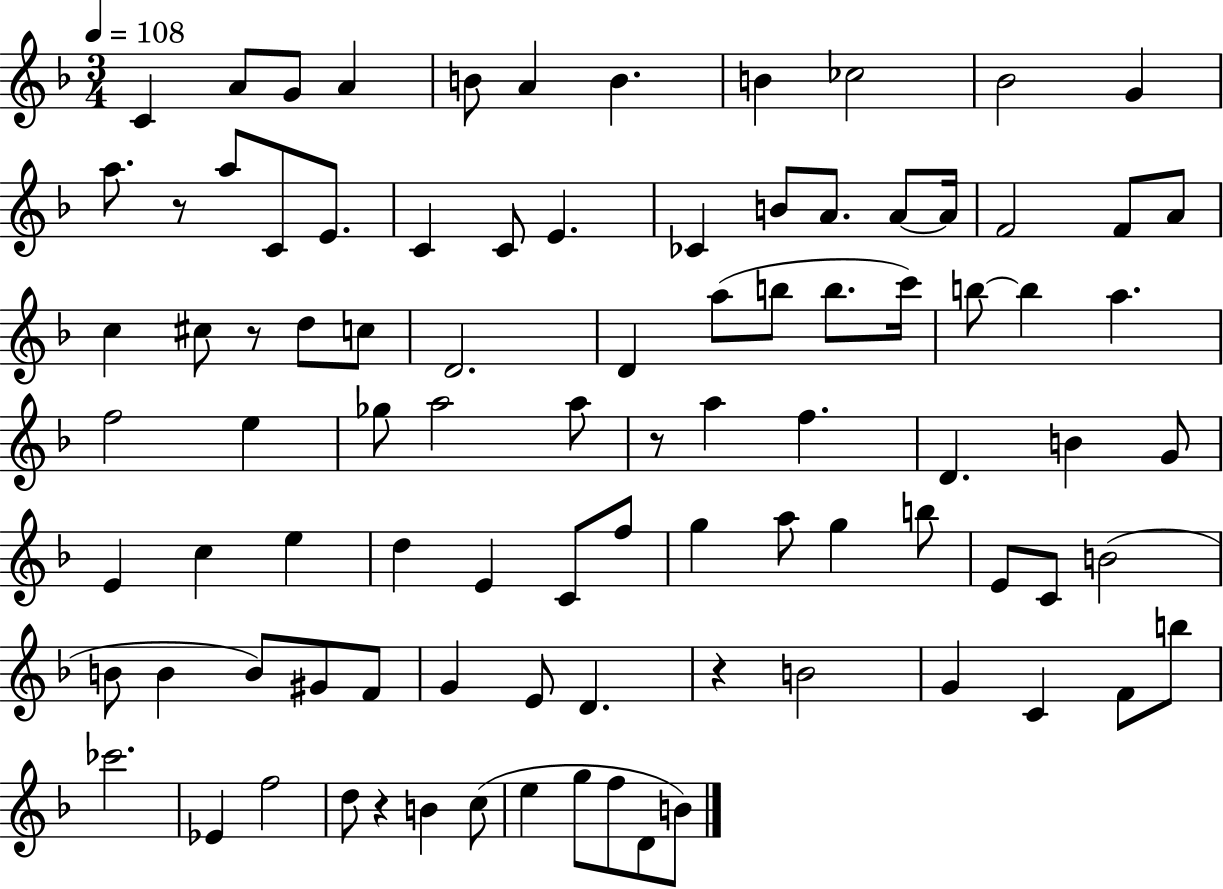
C4/q A4/e G4/e A4/q B4/e A4/q B4/q. B4/q Cb5/h Bb4/h G4/q A5/e. R/e A5/e C4/e E4/e. C4/q C4/e E4/q. Cb4/q B4/e A4/e. A4/e A4/s F4/h F4/e A4/e C5/q C#5/e R/e D5/e C5/e D4/h. D4/q A5/e B5/e B5/e. C6/s B5/e B5/q A5/q. F5/h E5/q Gb5/e A5/h A5/e R/e A5/q F5/q. D4/q. B4/q G4/e E4/q C5/q E5/q D5/q E4/q C4/e F5/e G5/q A5/e G5/q B5/e E4/e C4/e B4/h B4/e B4/q B4/e G#4/e F4/e G4/q E4/e D4/q. R/q B4/h G4/q C4/q F4/e B5/e Cb6/h. Eb4/q F5/h D5/e R/q B4/q C5/e E5/q G5/e F5/e D4/e B4/e